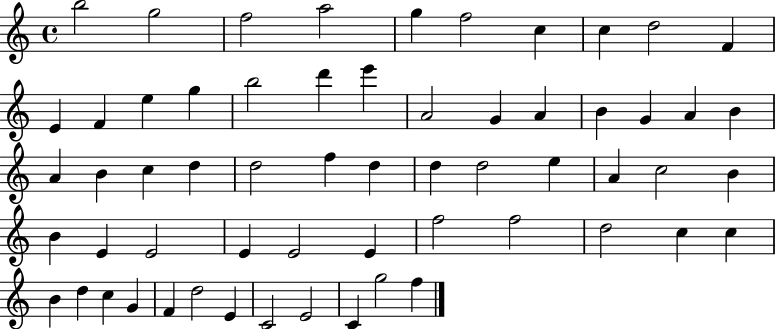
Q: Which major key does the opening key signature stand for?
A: C major